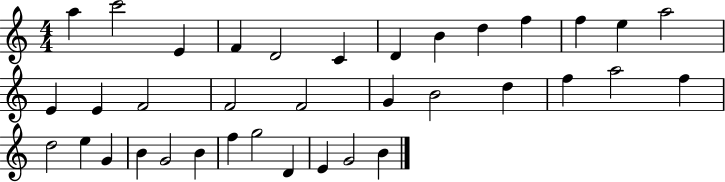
A5/q C6/h E4/q F4/q D4/h C4/q D4/q B4/q D5/q F5/q F5/q E5/q A5/h E4/q E4/q F4/h F4/h F4/h G4/q B4/h D5/q F5/q A5/h F5/q D5/h E5/q G4/q B4/q G4/h B4/q F5/q G5/h D4/q E4/q G4/h B4/q